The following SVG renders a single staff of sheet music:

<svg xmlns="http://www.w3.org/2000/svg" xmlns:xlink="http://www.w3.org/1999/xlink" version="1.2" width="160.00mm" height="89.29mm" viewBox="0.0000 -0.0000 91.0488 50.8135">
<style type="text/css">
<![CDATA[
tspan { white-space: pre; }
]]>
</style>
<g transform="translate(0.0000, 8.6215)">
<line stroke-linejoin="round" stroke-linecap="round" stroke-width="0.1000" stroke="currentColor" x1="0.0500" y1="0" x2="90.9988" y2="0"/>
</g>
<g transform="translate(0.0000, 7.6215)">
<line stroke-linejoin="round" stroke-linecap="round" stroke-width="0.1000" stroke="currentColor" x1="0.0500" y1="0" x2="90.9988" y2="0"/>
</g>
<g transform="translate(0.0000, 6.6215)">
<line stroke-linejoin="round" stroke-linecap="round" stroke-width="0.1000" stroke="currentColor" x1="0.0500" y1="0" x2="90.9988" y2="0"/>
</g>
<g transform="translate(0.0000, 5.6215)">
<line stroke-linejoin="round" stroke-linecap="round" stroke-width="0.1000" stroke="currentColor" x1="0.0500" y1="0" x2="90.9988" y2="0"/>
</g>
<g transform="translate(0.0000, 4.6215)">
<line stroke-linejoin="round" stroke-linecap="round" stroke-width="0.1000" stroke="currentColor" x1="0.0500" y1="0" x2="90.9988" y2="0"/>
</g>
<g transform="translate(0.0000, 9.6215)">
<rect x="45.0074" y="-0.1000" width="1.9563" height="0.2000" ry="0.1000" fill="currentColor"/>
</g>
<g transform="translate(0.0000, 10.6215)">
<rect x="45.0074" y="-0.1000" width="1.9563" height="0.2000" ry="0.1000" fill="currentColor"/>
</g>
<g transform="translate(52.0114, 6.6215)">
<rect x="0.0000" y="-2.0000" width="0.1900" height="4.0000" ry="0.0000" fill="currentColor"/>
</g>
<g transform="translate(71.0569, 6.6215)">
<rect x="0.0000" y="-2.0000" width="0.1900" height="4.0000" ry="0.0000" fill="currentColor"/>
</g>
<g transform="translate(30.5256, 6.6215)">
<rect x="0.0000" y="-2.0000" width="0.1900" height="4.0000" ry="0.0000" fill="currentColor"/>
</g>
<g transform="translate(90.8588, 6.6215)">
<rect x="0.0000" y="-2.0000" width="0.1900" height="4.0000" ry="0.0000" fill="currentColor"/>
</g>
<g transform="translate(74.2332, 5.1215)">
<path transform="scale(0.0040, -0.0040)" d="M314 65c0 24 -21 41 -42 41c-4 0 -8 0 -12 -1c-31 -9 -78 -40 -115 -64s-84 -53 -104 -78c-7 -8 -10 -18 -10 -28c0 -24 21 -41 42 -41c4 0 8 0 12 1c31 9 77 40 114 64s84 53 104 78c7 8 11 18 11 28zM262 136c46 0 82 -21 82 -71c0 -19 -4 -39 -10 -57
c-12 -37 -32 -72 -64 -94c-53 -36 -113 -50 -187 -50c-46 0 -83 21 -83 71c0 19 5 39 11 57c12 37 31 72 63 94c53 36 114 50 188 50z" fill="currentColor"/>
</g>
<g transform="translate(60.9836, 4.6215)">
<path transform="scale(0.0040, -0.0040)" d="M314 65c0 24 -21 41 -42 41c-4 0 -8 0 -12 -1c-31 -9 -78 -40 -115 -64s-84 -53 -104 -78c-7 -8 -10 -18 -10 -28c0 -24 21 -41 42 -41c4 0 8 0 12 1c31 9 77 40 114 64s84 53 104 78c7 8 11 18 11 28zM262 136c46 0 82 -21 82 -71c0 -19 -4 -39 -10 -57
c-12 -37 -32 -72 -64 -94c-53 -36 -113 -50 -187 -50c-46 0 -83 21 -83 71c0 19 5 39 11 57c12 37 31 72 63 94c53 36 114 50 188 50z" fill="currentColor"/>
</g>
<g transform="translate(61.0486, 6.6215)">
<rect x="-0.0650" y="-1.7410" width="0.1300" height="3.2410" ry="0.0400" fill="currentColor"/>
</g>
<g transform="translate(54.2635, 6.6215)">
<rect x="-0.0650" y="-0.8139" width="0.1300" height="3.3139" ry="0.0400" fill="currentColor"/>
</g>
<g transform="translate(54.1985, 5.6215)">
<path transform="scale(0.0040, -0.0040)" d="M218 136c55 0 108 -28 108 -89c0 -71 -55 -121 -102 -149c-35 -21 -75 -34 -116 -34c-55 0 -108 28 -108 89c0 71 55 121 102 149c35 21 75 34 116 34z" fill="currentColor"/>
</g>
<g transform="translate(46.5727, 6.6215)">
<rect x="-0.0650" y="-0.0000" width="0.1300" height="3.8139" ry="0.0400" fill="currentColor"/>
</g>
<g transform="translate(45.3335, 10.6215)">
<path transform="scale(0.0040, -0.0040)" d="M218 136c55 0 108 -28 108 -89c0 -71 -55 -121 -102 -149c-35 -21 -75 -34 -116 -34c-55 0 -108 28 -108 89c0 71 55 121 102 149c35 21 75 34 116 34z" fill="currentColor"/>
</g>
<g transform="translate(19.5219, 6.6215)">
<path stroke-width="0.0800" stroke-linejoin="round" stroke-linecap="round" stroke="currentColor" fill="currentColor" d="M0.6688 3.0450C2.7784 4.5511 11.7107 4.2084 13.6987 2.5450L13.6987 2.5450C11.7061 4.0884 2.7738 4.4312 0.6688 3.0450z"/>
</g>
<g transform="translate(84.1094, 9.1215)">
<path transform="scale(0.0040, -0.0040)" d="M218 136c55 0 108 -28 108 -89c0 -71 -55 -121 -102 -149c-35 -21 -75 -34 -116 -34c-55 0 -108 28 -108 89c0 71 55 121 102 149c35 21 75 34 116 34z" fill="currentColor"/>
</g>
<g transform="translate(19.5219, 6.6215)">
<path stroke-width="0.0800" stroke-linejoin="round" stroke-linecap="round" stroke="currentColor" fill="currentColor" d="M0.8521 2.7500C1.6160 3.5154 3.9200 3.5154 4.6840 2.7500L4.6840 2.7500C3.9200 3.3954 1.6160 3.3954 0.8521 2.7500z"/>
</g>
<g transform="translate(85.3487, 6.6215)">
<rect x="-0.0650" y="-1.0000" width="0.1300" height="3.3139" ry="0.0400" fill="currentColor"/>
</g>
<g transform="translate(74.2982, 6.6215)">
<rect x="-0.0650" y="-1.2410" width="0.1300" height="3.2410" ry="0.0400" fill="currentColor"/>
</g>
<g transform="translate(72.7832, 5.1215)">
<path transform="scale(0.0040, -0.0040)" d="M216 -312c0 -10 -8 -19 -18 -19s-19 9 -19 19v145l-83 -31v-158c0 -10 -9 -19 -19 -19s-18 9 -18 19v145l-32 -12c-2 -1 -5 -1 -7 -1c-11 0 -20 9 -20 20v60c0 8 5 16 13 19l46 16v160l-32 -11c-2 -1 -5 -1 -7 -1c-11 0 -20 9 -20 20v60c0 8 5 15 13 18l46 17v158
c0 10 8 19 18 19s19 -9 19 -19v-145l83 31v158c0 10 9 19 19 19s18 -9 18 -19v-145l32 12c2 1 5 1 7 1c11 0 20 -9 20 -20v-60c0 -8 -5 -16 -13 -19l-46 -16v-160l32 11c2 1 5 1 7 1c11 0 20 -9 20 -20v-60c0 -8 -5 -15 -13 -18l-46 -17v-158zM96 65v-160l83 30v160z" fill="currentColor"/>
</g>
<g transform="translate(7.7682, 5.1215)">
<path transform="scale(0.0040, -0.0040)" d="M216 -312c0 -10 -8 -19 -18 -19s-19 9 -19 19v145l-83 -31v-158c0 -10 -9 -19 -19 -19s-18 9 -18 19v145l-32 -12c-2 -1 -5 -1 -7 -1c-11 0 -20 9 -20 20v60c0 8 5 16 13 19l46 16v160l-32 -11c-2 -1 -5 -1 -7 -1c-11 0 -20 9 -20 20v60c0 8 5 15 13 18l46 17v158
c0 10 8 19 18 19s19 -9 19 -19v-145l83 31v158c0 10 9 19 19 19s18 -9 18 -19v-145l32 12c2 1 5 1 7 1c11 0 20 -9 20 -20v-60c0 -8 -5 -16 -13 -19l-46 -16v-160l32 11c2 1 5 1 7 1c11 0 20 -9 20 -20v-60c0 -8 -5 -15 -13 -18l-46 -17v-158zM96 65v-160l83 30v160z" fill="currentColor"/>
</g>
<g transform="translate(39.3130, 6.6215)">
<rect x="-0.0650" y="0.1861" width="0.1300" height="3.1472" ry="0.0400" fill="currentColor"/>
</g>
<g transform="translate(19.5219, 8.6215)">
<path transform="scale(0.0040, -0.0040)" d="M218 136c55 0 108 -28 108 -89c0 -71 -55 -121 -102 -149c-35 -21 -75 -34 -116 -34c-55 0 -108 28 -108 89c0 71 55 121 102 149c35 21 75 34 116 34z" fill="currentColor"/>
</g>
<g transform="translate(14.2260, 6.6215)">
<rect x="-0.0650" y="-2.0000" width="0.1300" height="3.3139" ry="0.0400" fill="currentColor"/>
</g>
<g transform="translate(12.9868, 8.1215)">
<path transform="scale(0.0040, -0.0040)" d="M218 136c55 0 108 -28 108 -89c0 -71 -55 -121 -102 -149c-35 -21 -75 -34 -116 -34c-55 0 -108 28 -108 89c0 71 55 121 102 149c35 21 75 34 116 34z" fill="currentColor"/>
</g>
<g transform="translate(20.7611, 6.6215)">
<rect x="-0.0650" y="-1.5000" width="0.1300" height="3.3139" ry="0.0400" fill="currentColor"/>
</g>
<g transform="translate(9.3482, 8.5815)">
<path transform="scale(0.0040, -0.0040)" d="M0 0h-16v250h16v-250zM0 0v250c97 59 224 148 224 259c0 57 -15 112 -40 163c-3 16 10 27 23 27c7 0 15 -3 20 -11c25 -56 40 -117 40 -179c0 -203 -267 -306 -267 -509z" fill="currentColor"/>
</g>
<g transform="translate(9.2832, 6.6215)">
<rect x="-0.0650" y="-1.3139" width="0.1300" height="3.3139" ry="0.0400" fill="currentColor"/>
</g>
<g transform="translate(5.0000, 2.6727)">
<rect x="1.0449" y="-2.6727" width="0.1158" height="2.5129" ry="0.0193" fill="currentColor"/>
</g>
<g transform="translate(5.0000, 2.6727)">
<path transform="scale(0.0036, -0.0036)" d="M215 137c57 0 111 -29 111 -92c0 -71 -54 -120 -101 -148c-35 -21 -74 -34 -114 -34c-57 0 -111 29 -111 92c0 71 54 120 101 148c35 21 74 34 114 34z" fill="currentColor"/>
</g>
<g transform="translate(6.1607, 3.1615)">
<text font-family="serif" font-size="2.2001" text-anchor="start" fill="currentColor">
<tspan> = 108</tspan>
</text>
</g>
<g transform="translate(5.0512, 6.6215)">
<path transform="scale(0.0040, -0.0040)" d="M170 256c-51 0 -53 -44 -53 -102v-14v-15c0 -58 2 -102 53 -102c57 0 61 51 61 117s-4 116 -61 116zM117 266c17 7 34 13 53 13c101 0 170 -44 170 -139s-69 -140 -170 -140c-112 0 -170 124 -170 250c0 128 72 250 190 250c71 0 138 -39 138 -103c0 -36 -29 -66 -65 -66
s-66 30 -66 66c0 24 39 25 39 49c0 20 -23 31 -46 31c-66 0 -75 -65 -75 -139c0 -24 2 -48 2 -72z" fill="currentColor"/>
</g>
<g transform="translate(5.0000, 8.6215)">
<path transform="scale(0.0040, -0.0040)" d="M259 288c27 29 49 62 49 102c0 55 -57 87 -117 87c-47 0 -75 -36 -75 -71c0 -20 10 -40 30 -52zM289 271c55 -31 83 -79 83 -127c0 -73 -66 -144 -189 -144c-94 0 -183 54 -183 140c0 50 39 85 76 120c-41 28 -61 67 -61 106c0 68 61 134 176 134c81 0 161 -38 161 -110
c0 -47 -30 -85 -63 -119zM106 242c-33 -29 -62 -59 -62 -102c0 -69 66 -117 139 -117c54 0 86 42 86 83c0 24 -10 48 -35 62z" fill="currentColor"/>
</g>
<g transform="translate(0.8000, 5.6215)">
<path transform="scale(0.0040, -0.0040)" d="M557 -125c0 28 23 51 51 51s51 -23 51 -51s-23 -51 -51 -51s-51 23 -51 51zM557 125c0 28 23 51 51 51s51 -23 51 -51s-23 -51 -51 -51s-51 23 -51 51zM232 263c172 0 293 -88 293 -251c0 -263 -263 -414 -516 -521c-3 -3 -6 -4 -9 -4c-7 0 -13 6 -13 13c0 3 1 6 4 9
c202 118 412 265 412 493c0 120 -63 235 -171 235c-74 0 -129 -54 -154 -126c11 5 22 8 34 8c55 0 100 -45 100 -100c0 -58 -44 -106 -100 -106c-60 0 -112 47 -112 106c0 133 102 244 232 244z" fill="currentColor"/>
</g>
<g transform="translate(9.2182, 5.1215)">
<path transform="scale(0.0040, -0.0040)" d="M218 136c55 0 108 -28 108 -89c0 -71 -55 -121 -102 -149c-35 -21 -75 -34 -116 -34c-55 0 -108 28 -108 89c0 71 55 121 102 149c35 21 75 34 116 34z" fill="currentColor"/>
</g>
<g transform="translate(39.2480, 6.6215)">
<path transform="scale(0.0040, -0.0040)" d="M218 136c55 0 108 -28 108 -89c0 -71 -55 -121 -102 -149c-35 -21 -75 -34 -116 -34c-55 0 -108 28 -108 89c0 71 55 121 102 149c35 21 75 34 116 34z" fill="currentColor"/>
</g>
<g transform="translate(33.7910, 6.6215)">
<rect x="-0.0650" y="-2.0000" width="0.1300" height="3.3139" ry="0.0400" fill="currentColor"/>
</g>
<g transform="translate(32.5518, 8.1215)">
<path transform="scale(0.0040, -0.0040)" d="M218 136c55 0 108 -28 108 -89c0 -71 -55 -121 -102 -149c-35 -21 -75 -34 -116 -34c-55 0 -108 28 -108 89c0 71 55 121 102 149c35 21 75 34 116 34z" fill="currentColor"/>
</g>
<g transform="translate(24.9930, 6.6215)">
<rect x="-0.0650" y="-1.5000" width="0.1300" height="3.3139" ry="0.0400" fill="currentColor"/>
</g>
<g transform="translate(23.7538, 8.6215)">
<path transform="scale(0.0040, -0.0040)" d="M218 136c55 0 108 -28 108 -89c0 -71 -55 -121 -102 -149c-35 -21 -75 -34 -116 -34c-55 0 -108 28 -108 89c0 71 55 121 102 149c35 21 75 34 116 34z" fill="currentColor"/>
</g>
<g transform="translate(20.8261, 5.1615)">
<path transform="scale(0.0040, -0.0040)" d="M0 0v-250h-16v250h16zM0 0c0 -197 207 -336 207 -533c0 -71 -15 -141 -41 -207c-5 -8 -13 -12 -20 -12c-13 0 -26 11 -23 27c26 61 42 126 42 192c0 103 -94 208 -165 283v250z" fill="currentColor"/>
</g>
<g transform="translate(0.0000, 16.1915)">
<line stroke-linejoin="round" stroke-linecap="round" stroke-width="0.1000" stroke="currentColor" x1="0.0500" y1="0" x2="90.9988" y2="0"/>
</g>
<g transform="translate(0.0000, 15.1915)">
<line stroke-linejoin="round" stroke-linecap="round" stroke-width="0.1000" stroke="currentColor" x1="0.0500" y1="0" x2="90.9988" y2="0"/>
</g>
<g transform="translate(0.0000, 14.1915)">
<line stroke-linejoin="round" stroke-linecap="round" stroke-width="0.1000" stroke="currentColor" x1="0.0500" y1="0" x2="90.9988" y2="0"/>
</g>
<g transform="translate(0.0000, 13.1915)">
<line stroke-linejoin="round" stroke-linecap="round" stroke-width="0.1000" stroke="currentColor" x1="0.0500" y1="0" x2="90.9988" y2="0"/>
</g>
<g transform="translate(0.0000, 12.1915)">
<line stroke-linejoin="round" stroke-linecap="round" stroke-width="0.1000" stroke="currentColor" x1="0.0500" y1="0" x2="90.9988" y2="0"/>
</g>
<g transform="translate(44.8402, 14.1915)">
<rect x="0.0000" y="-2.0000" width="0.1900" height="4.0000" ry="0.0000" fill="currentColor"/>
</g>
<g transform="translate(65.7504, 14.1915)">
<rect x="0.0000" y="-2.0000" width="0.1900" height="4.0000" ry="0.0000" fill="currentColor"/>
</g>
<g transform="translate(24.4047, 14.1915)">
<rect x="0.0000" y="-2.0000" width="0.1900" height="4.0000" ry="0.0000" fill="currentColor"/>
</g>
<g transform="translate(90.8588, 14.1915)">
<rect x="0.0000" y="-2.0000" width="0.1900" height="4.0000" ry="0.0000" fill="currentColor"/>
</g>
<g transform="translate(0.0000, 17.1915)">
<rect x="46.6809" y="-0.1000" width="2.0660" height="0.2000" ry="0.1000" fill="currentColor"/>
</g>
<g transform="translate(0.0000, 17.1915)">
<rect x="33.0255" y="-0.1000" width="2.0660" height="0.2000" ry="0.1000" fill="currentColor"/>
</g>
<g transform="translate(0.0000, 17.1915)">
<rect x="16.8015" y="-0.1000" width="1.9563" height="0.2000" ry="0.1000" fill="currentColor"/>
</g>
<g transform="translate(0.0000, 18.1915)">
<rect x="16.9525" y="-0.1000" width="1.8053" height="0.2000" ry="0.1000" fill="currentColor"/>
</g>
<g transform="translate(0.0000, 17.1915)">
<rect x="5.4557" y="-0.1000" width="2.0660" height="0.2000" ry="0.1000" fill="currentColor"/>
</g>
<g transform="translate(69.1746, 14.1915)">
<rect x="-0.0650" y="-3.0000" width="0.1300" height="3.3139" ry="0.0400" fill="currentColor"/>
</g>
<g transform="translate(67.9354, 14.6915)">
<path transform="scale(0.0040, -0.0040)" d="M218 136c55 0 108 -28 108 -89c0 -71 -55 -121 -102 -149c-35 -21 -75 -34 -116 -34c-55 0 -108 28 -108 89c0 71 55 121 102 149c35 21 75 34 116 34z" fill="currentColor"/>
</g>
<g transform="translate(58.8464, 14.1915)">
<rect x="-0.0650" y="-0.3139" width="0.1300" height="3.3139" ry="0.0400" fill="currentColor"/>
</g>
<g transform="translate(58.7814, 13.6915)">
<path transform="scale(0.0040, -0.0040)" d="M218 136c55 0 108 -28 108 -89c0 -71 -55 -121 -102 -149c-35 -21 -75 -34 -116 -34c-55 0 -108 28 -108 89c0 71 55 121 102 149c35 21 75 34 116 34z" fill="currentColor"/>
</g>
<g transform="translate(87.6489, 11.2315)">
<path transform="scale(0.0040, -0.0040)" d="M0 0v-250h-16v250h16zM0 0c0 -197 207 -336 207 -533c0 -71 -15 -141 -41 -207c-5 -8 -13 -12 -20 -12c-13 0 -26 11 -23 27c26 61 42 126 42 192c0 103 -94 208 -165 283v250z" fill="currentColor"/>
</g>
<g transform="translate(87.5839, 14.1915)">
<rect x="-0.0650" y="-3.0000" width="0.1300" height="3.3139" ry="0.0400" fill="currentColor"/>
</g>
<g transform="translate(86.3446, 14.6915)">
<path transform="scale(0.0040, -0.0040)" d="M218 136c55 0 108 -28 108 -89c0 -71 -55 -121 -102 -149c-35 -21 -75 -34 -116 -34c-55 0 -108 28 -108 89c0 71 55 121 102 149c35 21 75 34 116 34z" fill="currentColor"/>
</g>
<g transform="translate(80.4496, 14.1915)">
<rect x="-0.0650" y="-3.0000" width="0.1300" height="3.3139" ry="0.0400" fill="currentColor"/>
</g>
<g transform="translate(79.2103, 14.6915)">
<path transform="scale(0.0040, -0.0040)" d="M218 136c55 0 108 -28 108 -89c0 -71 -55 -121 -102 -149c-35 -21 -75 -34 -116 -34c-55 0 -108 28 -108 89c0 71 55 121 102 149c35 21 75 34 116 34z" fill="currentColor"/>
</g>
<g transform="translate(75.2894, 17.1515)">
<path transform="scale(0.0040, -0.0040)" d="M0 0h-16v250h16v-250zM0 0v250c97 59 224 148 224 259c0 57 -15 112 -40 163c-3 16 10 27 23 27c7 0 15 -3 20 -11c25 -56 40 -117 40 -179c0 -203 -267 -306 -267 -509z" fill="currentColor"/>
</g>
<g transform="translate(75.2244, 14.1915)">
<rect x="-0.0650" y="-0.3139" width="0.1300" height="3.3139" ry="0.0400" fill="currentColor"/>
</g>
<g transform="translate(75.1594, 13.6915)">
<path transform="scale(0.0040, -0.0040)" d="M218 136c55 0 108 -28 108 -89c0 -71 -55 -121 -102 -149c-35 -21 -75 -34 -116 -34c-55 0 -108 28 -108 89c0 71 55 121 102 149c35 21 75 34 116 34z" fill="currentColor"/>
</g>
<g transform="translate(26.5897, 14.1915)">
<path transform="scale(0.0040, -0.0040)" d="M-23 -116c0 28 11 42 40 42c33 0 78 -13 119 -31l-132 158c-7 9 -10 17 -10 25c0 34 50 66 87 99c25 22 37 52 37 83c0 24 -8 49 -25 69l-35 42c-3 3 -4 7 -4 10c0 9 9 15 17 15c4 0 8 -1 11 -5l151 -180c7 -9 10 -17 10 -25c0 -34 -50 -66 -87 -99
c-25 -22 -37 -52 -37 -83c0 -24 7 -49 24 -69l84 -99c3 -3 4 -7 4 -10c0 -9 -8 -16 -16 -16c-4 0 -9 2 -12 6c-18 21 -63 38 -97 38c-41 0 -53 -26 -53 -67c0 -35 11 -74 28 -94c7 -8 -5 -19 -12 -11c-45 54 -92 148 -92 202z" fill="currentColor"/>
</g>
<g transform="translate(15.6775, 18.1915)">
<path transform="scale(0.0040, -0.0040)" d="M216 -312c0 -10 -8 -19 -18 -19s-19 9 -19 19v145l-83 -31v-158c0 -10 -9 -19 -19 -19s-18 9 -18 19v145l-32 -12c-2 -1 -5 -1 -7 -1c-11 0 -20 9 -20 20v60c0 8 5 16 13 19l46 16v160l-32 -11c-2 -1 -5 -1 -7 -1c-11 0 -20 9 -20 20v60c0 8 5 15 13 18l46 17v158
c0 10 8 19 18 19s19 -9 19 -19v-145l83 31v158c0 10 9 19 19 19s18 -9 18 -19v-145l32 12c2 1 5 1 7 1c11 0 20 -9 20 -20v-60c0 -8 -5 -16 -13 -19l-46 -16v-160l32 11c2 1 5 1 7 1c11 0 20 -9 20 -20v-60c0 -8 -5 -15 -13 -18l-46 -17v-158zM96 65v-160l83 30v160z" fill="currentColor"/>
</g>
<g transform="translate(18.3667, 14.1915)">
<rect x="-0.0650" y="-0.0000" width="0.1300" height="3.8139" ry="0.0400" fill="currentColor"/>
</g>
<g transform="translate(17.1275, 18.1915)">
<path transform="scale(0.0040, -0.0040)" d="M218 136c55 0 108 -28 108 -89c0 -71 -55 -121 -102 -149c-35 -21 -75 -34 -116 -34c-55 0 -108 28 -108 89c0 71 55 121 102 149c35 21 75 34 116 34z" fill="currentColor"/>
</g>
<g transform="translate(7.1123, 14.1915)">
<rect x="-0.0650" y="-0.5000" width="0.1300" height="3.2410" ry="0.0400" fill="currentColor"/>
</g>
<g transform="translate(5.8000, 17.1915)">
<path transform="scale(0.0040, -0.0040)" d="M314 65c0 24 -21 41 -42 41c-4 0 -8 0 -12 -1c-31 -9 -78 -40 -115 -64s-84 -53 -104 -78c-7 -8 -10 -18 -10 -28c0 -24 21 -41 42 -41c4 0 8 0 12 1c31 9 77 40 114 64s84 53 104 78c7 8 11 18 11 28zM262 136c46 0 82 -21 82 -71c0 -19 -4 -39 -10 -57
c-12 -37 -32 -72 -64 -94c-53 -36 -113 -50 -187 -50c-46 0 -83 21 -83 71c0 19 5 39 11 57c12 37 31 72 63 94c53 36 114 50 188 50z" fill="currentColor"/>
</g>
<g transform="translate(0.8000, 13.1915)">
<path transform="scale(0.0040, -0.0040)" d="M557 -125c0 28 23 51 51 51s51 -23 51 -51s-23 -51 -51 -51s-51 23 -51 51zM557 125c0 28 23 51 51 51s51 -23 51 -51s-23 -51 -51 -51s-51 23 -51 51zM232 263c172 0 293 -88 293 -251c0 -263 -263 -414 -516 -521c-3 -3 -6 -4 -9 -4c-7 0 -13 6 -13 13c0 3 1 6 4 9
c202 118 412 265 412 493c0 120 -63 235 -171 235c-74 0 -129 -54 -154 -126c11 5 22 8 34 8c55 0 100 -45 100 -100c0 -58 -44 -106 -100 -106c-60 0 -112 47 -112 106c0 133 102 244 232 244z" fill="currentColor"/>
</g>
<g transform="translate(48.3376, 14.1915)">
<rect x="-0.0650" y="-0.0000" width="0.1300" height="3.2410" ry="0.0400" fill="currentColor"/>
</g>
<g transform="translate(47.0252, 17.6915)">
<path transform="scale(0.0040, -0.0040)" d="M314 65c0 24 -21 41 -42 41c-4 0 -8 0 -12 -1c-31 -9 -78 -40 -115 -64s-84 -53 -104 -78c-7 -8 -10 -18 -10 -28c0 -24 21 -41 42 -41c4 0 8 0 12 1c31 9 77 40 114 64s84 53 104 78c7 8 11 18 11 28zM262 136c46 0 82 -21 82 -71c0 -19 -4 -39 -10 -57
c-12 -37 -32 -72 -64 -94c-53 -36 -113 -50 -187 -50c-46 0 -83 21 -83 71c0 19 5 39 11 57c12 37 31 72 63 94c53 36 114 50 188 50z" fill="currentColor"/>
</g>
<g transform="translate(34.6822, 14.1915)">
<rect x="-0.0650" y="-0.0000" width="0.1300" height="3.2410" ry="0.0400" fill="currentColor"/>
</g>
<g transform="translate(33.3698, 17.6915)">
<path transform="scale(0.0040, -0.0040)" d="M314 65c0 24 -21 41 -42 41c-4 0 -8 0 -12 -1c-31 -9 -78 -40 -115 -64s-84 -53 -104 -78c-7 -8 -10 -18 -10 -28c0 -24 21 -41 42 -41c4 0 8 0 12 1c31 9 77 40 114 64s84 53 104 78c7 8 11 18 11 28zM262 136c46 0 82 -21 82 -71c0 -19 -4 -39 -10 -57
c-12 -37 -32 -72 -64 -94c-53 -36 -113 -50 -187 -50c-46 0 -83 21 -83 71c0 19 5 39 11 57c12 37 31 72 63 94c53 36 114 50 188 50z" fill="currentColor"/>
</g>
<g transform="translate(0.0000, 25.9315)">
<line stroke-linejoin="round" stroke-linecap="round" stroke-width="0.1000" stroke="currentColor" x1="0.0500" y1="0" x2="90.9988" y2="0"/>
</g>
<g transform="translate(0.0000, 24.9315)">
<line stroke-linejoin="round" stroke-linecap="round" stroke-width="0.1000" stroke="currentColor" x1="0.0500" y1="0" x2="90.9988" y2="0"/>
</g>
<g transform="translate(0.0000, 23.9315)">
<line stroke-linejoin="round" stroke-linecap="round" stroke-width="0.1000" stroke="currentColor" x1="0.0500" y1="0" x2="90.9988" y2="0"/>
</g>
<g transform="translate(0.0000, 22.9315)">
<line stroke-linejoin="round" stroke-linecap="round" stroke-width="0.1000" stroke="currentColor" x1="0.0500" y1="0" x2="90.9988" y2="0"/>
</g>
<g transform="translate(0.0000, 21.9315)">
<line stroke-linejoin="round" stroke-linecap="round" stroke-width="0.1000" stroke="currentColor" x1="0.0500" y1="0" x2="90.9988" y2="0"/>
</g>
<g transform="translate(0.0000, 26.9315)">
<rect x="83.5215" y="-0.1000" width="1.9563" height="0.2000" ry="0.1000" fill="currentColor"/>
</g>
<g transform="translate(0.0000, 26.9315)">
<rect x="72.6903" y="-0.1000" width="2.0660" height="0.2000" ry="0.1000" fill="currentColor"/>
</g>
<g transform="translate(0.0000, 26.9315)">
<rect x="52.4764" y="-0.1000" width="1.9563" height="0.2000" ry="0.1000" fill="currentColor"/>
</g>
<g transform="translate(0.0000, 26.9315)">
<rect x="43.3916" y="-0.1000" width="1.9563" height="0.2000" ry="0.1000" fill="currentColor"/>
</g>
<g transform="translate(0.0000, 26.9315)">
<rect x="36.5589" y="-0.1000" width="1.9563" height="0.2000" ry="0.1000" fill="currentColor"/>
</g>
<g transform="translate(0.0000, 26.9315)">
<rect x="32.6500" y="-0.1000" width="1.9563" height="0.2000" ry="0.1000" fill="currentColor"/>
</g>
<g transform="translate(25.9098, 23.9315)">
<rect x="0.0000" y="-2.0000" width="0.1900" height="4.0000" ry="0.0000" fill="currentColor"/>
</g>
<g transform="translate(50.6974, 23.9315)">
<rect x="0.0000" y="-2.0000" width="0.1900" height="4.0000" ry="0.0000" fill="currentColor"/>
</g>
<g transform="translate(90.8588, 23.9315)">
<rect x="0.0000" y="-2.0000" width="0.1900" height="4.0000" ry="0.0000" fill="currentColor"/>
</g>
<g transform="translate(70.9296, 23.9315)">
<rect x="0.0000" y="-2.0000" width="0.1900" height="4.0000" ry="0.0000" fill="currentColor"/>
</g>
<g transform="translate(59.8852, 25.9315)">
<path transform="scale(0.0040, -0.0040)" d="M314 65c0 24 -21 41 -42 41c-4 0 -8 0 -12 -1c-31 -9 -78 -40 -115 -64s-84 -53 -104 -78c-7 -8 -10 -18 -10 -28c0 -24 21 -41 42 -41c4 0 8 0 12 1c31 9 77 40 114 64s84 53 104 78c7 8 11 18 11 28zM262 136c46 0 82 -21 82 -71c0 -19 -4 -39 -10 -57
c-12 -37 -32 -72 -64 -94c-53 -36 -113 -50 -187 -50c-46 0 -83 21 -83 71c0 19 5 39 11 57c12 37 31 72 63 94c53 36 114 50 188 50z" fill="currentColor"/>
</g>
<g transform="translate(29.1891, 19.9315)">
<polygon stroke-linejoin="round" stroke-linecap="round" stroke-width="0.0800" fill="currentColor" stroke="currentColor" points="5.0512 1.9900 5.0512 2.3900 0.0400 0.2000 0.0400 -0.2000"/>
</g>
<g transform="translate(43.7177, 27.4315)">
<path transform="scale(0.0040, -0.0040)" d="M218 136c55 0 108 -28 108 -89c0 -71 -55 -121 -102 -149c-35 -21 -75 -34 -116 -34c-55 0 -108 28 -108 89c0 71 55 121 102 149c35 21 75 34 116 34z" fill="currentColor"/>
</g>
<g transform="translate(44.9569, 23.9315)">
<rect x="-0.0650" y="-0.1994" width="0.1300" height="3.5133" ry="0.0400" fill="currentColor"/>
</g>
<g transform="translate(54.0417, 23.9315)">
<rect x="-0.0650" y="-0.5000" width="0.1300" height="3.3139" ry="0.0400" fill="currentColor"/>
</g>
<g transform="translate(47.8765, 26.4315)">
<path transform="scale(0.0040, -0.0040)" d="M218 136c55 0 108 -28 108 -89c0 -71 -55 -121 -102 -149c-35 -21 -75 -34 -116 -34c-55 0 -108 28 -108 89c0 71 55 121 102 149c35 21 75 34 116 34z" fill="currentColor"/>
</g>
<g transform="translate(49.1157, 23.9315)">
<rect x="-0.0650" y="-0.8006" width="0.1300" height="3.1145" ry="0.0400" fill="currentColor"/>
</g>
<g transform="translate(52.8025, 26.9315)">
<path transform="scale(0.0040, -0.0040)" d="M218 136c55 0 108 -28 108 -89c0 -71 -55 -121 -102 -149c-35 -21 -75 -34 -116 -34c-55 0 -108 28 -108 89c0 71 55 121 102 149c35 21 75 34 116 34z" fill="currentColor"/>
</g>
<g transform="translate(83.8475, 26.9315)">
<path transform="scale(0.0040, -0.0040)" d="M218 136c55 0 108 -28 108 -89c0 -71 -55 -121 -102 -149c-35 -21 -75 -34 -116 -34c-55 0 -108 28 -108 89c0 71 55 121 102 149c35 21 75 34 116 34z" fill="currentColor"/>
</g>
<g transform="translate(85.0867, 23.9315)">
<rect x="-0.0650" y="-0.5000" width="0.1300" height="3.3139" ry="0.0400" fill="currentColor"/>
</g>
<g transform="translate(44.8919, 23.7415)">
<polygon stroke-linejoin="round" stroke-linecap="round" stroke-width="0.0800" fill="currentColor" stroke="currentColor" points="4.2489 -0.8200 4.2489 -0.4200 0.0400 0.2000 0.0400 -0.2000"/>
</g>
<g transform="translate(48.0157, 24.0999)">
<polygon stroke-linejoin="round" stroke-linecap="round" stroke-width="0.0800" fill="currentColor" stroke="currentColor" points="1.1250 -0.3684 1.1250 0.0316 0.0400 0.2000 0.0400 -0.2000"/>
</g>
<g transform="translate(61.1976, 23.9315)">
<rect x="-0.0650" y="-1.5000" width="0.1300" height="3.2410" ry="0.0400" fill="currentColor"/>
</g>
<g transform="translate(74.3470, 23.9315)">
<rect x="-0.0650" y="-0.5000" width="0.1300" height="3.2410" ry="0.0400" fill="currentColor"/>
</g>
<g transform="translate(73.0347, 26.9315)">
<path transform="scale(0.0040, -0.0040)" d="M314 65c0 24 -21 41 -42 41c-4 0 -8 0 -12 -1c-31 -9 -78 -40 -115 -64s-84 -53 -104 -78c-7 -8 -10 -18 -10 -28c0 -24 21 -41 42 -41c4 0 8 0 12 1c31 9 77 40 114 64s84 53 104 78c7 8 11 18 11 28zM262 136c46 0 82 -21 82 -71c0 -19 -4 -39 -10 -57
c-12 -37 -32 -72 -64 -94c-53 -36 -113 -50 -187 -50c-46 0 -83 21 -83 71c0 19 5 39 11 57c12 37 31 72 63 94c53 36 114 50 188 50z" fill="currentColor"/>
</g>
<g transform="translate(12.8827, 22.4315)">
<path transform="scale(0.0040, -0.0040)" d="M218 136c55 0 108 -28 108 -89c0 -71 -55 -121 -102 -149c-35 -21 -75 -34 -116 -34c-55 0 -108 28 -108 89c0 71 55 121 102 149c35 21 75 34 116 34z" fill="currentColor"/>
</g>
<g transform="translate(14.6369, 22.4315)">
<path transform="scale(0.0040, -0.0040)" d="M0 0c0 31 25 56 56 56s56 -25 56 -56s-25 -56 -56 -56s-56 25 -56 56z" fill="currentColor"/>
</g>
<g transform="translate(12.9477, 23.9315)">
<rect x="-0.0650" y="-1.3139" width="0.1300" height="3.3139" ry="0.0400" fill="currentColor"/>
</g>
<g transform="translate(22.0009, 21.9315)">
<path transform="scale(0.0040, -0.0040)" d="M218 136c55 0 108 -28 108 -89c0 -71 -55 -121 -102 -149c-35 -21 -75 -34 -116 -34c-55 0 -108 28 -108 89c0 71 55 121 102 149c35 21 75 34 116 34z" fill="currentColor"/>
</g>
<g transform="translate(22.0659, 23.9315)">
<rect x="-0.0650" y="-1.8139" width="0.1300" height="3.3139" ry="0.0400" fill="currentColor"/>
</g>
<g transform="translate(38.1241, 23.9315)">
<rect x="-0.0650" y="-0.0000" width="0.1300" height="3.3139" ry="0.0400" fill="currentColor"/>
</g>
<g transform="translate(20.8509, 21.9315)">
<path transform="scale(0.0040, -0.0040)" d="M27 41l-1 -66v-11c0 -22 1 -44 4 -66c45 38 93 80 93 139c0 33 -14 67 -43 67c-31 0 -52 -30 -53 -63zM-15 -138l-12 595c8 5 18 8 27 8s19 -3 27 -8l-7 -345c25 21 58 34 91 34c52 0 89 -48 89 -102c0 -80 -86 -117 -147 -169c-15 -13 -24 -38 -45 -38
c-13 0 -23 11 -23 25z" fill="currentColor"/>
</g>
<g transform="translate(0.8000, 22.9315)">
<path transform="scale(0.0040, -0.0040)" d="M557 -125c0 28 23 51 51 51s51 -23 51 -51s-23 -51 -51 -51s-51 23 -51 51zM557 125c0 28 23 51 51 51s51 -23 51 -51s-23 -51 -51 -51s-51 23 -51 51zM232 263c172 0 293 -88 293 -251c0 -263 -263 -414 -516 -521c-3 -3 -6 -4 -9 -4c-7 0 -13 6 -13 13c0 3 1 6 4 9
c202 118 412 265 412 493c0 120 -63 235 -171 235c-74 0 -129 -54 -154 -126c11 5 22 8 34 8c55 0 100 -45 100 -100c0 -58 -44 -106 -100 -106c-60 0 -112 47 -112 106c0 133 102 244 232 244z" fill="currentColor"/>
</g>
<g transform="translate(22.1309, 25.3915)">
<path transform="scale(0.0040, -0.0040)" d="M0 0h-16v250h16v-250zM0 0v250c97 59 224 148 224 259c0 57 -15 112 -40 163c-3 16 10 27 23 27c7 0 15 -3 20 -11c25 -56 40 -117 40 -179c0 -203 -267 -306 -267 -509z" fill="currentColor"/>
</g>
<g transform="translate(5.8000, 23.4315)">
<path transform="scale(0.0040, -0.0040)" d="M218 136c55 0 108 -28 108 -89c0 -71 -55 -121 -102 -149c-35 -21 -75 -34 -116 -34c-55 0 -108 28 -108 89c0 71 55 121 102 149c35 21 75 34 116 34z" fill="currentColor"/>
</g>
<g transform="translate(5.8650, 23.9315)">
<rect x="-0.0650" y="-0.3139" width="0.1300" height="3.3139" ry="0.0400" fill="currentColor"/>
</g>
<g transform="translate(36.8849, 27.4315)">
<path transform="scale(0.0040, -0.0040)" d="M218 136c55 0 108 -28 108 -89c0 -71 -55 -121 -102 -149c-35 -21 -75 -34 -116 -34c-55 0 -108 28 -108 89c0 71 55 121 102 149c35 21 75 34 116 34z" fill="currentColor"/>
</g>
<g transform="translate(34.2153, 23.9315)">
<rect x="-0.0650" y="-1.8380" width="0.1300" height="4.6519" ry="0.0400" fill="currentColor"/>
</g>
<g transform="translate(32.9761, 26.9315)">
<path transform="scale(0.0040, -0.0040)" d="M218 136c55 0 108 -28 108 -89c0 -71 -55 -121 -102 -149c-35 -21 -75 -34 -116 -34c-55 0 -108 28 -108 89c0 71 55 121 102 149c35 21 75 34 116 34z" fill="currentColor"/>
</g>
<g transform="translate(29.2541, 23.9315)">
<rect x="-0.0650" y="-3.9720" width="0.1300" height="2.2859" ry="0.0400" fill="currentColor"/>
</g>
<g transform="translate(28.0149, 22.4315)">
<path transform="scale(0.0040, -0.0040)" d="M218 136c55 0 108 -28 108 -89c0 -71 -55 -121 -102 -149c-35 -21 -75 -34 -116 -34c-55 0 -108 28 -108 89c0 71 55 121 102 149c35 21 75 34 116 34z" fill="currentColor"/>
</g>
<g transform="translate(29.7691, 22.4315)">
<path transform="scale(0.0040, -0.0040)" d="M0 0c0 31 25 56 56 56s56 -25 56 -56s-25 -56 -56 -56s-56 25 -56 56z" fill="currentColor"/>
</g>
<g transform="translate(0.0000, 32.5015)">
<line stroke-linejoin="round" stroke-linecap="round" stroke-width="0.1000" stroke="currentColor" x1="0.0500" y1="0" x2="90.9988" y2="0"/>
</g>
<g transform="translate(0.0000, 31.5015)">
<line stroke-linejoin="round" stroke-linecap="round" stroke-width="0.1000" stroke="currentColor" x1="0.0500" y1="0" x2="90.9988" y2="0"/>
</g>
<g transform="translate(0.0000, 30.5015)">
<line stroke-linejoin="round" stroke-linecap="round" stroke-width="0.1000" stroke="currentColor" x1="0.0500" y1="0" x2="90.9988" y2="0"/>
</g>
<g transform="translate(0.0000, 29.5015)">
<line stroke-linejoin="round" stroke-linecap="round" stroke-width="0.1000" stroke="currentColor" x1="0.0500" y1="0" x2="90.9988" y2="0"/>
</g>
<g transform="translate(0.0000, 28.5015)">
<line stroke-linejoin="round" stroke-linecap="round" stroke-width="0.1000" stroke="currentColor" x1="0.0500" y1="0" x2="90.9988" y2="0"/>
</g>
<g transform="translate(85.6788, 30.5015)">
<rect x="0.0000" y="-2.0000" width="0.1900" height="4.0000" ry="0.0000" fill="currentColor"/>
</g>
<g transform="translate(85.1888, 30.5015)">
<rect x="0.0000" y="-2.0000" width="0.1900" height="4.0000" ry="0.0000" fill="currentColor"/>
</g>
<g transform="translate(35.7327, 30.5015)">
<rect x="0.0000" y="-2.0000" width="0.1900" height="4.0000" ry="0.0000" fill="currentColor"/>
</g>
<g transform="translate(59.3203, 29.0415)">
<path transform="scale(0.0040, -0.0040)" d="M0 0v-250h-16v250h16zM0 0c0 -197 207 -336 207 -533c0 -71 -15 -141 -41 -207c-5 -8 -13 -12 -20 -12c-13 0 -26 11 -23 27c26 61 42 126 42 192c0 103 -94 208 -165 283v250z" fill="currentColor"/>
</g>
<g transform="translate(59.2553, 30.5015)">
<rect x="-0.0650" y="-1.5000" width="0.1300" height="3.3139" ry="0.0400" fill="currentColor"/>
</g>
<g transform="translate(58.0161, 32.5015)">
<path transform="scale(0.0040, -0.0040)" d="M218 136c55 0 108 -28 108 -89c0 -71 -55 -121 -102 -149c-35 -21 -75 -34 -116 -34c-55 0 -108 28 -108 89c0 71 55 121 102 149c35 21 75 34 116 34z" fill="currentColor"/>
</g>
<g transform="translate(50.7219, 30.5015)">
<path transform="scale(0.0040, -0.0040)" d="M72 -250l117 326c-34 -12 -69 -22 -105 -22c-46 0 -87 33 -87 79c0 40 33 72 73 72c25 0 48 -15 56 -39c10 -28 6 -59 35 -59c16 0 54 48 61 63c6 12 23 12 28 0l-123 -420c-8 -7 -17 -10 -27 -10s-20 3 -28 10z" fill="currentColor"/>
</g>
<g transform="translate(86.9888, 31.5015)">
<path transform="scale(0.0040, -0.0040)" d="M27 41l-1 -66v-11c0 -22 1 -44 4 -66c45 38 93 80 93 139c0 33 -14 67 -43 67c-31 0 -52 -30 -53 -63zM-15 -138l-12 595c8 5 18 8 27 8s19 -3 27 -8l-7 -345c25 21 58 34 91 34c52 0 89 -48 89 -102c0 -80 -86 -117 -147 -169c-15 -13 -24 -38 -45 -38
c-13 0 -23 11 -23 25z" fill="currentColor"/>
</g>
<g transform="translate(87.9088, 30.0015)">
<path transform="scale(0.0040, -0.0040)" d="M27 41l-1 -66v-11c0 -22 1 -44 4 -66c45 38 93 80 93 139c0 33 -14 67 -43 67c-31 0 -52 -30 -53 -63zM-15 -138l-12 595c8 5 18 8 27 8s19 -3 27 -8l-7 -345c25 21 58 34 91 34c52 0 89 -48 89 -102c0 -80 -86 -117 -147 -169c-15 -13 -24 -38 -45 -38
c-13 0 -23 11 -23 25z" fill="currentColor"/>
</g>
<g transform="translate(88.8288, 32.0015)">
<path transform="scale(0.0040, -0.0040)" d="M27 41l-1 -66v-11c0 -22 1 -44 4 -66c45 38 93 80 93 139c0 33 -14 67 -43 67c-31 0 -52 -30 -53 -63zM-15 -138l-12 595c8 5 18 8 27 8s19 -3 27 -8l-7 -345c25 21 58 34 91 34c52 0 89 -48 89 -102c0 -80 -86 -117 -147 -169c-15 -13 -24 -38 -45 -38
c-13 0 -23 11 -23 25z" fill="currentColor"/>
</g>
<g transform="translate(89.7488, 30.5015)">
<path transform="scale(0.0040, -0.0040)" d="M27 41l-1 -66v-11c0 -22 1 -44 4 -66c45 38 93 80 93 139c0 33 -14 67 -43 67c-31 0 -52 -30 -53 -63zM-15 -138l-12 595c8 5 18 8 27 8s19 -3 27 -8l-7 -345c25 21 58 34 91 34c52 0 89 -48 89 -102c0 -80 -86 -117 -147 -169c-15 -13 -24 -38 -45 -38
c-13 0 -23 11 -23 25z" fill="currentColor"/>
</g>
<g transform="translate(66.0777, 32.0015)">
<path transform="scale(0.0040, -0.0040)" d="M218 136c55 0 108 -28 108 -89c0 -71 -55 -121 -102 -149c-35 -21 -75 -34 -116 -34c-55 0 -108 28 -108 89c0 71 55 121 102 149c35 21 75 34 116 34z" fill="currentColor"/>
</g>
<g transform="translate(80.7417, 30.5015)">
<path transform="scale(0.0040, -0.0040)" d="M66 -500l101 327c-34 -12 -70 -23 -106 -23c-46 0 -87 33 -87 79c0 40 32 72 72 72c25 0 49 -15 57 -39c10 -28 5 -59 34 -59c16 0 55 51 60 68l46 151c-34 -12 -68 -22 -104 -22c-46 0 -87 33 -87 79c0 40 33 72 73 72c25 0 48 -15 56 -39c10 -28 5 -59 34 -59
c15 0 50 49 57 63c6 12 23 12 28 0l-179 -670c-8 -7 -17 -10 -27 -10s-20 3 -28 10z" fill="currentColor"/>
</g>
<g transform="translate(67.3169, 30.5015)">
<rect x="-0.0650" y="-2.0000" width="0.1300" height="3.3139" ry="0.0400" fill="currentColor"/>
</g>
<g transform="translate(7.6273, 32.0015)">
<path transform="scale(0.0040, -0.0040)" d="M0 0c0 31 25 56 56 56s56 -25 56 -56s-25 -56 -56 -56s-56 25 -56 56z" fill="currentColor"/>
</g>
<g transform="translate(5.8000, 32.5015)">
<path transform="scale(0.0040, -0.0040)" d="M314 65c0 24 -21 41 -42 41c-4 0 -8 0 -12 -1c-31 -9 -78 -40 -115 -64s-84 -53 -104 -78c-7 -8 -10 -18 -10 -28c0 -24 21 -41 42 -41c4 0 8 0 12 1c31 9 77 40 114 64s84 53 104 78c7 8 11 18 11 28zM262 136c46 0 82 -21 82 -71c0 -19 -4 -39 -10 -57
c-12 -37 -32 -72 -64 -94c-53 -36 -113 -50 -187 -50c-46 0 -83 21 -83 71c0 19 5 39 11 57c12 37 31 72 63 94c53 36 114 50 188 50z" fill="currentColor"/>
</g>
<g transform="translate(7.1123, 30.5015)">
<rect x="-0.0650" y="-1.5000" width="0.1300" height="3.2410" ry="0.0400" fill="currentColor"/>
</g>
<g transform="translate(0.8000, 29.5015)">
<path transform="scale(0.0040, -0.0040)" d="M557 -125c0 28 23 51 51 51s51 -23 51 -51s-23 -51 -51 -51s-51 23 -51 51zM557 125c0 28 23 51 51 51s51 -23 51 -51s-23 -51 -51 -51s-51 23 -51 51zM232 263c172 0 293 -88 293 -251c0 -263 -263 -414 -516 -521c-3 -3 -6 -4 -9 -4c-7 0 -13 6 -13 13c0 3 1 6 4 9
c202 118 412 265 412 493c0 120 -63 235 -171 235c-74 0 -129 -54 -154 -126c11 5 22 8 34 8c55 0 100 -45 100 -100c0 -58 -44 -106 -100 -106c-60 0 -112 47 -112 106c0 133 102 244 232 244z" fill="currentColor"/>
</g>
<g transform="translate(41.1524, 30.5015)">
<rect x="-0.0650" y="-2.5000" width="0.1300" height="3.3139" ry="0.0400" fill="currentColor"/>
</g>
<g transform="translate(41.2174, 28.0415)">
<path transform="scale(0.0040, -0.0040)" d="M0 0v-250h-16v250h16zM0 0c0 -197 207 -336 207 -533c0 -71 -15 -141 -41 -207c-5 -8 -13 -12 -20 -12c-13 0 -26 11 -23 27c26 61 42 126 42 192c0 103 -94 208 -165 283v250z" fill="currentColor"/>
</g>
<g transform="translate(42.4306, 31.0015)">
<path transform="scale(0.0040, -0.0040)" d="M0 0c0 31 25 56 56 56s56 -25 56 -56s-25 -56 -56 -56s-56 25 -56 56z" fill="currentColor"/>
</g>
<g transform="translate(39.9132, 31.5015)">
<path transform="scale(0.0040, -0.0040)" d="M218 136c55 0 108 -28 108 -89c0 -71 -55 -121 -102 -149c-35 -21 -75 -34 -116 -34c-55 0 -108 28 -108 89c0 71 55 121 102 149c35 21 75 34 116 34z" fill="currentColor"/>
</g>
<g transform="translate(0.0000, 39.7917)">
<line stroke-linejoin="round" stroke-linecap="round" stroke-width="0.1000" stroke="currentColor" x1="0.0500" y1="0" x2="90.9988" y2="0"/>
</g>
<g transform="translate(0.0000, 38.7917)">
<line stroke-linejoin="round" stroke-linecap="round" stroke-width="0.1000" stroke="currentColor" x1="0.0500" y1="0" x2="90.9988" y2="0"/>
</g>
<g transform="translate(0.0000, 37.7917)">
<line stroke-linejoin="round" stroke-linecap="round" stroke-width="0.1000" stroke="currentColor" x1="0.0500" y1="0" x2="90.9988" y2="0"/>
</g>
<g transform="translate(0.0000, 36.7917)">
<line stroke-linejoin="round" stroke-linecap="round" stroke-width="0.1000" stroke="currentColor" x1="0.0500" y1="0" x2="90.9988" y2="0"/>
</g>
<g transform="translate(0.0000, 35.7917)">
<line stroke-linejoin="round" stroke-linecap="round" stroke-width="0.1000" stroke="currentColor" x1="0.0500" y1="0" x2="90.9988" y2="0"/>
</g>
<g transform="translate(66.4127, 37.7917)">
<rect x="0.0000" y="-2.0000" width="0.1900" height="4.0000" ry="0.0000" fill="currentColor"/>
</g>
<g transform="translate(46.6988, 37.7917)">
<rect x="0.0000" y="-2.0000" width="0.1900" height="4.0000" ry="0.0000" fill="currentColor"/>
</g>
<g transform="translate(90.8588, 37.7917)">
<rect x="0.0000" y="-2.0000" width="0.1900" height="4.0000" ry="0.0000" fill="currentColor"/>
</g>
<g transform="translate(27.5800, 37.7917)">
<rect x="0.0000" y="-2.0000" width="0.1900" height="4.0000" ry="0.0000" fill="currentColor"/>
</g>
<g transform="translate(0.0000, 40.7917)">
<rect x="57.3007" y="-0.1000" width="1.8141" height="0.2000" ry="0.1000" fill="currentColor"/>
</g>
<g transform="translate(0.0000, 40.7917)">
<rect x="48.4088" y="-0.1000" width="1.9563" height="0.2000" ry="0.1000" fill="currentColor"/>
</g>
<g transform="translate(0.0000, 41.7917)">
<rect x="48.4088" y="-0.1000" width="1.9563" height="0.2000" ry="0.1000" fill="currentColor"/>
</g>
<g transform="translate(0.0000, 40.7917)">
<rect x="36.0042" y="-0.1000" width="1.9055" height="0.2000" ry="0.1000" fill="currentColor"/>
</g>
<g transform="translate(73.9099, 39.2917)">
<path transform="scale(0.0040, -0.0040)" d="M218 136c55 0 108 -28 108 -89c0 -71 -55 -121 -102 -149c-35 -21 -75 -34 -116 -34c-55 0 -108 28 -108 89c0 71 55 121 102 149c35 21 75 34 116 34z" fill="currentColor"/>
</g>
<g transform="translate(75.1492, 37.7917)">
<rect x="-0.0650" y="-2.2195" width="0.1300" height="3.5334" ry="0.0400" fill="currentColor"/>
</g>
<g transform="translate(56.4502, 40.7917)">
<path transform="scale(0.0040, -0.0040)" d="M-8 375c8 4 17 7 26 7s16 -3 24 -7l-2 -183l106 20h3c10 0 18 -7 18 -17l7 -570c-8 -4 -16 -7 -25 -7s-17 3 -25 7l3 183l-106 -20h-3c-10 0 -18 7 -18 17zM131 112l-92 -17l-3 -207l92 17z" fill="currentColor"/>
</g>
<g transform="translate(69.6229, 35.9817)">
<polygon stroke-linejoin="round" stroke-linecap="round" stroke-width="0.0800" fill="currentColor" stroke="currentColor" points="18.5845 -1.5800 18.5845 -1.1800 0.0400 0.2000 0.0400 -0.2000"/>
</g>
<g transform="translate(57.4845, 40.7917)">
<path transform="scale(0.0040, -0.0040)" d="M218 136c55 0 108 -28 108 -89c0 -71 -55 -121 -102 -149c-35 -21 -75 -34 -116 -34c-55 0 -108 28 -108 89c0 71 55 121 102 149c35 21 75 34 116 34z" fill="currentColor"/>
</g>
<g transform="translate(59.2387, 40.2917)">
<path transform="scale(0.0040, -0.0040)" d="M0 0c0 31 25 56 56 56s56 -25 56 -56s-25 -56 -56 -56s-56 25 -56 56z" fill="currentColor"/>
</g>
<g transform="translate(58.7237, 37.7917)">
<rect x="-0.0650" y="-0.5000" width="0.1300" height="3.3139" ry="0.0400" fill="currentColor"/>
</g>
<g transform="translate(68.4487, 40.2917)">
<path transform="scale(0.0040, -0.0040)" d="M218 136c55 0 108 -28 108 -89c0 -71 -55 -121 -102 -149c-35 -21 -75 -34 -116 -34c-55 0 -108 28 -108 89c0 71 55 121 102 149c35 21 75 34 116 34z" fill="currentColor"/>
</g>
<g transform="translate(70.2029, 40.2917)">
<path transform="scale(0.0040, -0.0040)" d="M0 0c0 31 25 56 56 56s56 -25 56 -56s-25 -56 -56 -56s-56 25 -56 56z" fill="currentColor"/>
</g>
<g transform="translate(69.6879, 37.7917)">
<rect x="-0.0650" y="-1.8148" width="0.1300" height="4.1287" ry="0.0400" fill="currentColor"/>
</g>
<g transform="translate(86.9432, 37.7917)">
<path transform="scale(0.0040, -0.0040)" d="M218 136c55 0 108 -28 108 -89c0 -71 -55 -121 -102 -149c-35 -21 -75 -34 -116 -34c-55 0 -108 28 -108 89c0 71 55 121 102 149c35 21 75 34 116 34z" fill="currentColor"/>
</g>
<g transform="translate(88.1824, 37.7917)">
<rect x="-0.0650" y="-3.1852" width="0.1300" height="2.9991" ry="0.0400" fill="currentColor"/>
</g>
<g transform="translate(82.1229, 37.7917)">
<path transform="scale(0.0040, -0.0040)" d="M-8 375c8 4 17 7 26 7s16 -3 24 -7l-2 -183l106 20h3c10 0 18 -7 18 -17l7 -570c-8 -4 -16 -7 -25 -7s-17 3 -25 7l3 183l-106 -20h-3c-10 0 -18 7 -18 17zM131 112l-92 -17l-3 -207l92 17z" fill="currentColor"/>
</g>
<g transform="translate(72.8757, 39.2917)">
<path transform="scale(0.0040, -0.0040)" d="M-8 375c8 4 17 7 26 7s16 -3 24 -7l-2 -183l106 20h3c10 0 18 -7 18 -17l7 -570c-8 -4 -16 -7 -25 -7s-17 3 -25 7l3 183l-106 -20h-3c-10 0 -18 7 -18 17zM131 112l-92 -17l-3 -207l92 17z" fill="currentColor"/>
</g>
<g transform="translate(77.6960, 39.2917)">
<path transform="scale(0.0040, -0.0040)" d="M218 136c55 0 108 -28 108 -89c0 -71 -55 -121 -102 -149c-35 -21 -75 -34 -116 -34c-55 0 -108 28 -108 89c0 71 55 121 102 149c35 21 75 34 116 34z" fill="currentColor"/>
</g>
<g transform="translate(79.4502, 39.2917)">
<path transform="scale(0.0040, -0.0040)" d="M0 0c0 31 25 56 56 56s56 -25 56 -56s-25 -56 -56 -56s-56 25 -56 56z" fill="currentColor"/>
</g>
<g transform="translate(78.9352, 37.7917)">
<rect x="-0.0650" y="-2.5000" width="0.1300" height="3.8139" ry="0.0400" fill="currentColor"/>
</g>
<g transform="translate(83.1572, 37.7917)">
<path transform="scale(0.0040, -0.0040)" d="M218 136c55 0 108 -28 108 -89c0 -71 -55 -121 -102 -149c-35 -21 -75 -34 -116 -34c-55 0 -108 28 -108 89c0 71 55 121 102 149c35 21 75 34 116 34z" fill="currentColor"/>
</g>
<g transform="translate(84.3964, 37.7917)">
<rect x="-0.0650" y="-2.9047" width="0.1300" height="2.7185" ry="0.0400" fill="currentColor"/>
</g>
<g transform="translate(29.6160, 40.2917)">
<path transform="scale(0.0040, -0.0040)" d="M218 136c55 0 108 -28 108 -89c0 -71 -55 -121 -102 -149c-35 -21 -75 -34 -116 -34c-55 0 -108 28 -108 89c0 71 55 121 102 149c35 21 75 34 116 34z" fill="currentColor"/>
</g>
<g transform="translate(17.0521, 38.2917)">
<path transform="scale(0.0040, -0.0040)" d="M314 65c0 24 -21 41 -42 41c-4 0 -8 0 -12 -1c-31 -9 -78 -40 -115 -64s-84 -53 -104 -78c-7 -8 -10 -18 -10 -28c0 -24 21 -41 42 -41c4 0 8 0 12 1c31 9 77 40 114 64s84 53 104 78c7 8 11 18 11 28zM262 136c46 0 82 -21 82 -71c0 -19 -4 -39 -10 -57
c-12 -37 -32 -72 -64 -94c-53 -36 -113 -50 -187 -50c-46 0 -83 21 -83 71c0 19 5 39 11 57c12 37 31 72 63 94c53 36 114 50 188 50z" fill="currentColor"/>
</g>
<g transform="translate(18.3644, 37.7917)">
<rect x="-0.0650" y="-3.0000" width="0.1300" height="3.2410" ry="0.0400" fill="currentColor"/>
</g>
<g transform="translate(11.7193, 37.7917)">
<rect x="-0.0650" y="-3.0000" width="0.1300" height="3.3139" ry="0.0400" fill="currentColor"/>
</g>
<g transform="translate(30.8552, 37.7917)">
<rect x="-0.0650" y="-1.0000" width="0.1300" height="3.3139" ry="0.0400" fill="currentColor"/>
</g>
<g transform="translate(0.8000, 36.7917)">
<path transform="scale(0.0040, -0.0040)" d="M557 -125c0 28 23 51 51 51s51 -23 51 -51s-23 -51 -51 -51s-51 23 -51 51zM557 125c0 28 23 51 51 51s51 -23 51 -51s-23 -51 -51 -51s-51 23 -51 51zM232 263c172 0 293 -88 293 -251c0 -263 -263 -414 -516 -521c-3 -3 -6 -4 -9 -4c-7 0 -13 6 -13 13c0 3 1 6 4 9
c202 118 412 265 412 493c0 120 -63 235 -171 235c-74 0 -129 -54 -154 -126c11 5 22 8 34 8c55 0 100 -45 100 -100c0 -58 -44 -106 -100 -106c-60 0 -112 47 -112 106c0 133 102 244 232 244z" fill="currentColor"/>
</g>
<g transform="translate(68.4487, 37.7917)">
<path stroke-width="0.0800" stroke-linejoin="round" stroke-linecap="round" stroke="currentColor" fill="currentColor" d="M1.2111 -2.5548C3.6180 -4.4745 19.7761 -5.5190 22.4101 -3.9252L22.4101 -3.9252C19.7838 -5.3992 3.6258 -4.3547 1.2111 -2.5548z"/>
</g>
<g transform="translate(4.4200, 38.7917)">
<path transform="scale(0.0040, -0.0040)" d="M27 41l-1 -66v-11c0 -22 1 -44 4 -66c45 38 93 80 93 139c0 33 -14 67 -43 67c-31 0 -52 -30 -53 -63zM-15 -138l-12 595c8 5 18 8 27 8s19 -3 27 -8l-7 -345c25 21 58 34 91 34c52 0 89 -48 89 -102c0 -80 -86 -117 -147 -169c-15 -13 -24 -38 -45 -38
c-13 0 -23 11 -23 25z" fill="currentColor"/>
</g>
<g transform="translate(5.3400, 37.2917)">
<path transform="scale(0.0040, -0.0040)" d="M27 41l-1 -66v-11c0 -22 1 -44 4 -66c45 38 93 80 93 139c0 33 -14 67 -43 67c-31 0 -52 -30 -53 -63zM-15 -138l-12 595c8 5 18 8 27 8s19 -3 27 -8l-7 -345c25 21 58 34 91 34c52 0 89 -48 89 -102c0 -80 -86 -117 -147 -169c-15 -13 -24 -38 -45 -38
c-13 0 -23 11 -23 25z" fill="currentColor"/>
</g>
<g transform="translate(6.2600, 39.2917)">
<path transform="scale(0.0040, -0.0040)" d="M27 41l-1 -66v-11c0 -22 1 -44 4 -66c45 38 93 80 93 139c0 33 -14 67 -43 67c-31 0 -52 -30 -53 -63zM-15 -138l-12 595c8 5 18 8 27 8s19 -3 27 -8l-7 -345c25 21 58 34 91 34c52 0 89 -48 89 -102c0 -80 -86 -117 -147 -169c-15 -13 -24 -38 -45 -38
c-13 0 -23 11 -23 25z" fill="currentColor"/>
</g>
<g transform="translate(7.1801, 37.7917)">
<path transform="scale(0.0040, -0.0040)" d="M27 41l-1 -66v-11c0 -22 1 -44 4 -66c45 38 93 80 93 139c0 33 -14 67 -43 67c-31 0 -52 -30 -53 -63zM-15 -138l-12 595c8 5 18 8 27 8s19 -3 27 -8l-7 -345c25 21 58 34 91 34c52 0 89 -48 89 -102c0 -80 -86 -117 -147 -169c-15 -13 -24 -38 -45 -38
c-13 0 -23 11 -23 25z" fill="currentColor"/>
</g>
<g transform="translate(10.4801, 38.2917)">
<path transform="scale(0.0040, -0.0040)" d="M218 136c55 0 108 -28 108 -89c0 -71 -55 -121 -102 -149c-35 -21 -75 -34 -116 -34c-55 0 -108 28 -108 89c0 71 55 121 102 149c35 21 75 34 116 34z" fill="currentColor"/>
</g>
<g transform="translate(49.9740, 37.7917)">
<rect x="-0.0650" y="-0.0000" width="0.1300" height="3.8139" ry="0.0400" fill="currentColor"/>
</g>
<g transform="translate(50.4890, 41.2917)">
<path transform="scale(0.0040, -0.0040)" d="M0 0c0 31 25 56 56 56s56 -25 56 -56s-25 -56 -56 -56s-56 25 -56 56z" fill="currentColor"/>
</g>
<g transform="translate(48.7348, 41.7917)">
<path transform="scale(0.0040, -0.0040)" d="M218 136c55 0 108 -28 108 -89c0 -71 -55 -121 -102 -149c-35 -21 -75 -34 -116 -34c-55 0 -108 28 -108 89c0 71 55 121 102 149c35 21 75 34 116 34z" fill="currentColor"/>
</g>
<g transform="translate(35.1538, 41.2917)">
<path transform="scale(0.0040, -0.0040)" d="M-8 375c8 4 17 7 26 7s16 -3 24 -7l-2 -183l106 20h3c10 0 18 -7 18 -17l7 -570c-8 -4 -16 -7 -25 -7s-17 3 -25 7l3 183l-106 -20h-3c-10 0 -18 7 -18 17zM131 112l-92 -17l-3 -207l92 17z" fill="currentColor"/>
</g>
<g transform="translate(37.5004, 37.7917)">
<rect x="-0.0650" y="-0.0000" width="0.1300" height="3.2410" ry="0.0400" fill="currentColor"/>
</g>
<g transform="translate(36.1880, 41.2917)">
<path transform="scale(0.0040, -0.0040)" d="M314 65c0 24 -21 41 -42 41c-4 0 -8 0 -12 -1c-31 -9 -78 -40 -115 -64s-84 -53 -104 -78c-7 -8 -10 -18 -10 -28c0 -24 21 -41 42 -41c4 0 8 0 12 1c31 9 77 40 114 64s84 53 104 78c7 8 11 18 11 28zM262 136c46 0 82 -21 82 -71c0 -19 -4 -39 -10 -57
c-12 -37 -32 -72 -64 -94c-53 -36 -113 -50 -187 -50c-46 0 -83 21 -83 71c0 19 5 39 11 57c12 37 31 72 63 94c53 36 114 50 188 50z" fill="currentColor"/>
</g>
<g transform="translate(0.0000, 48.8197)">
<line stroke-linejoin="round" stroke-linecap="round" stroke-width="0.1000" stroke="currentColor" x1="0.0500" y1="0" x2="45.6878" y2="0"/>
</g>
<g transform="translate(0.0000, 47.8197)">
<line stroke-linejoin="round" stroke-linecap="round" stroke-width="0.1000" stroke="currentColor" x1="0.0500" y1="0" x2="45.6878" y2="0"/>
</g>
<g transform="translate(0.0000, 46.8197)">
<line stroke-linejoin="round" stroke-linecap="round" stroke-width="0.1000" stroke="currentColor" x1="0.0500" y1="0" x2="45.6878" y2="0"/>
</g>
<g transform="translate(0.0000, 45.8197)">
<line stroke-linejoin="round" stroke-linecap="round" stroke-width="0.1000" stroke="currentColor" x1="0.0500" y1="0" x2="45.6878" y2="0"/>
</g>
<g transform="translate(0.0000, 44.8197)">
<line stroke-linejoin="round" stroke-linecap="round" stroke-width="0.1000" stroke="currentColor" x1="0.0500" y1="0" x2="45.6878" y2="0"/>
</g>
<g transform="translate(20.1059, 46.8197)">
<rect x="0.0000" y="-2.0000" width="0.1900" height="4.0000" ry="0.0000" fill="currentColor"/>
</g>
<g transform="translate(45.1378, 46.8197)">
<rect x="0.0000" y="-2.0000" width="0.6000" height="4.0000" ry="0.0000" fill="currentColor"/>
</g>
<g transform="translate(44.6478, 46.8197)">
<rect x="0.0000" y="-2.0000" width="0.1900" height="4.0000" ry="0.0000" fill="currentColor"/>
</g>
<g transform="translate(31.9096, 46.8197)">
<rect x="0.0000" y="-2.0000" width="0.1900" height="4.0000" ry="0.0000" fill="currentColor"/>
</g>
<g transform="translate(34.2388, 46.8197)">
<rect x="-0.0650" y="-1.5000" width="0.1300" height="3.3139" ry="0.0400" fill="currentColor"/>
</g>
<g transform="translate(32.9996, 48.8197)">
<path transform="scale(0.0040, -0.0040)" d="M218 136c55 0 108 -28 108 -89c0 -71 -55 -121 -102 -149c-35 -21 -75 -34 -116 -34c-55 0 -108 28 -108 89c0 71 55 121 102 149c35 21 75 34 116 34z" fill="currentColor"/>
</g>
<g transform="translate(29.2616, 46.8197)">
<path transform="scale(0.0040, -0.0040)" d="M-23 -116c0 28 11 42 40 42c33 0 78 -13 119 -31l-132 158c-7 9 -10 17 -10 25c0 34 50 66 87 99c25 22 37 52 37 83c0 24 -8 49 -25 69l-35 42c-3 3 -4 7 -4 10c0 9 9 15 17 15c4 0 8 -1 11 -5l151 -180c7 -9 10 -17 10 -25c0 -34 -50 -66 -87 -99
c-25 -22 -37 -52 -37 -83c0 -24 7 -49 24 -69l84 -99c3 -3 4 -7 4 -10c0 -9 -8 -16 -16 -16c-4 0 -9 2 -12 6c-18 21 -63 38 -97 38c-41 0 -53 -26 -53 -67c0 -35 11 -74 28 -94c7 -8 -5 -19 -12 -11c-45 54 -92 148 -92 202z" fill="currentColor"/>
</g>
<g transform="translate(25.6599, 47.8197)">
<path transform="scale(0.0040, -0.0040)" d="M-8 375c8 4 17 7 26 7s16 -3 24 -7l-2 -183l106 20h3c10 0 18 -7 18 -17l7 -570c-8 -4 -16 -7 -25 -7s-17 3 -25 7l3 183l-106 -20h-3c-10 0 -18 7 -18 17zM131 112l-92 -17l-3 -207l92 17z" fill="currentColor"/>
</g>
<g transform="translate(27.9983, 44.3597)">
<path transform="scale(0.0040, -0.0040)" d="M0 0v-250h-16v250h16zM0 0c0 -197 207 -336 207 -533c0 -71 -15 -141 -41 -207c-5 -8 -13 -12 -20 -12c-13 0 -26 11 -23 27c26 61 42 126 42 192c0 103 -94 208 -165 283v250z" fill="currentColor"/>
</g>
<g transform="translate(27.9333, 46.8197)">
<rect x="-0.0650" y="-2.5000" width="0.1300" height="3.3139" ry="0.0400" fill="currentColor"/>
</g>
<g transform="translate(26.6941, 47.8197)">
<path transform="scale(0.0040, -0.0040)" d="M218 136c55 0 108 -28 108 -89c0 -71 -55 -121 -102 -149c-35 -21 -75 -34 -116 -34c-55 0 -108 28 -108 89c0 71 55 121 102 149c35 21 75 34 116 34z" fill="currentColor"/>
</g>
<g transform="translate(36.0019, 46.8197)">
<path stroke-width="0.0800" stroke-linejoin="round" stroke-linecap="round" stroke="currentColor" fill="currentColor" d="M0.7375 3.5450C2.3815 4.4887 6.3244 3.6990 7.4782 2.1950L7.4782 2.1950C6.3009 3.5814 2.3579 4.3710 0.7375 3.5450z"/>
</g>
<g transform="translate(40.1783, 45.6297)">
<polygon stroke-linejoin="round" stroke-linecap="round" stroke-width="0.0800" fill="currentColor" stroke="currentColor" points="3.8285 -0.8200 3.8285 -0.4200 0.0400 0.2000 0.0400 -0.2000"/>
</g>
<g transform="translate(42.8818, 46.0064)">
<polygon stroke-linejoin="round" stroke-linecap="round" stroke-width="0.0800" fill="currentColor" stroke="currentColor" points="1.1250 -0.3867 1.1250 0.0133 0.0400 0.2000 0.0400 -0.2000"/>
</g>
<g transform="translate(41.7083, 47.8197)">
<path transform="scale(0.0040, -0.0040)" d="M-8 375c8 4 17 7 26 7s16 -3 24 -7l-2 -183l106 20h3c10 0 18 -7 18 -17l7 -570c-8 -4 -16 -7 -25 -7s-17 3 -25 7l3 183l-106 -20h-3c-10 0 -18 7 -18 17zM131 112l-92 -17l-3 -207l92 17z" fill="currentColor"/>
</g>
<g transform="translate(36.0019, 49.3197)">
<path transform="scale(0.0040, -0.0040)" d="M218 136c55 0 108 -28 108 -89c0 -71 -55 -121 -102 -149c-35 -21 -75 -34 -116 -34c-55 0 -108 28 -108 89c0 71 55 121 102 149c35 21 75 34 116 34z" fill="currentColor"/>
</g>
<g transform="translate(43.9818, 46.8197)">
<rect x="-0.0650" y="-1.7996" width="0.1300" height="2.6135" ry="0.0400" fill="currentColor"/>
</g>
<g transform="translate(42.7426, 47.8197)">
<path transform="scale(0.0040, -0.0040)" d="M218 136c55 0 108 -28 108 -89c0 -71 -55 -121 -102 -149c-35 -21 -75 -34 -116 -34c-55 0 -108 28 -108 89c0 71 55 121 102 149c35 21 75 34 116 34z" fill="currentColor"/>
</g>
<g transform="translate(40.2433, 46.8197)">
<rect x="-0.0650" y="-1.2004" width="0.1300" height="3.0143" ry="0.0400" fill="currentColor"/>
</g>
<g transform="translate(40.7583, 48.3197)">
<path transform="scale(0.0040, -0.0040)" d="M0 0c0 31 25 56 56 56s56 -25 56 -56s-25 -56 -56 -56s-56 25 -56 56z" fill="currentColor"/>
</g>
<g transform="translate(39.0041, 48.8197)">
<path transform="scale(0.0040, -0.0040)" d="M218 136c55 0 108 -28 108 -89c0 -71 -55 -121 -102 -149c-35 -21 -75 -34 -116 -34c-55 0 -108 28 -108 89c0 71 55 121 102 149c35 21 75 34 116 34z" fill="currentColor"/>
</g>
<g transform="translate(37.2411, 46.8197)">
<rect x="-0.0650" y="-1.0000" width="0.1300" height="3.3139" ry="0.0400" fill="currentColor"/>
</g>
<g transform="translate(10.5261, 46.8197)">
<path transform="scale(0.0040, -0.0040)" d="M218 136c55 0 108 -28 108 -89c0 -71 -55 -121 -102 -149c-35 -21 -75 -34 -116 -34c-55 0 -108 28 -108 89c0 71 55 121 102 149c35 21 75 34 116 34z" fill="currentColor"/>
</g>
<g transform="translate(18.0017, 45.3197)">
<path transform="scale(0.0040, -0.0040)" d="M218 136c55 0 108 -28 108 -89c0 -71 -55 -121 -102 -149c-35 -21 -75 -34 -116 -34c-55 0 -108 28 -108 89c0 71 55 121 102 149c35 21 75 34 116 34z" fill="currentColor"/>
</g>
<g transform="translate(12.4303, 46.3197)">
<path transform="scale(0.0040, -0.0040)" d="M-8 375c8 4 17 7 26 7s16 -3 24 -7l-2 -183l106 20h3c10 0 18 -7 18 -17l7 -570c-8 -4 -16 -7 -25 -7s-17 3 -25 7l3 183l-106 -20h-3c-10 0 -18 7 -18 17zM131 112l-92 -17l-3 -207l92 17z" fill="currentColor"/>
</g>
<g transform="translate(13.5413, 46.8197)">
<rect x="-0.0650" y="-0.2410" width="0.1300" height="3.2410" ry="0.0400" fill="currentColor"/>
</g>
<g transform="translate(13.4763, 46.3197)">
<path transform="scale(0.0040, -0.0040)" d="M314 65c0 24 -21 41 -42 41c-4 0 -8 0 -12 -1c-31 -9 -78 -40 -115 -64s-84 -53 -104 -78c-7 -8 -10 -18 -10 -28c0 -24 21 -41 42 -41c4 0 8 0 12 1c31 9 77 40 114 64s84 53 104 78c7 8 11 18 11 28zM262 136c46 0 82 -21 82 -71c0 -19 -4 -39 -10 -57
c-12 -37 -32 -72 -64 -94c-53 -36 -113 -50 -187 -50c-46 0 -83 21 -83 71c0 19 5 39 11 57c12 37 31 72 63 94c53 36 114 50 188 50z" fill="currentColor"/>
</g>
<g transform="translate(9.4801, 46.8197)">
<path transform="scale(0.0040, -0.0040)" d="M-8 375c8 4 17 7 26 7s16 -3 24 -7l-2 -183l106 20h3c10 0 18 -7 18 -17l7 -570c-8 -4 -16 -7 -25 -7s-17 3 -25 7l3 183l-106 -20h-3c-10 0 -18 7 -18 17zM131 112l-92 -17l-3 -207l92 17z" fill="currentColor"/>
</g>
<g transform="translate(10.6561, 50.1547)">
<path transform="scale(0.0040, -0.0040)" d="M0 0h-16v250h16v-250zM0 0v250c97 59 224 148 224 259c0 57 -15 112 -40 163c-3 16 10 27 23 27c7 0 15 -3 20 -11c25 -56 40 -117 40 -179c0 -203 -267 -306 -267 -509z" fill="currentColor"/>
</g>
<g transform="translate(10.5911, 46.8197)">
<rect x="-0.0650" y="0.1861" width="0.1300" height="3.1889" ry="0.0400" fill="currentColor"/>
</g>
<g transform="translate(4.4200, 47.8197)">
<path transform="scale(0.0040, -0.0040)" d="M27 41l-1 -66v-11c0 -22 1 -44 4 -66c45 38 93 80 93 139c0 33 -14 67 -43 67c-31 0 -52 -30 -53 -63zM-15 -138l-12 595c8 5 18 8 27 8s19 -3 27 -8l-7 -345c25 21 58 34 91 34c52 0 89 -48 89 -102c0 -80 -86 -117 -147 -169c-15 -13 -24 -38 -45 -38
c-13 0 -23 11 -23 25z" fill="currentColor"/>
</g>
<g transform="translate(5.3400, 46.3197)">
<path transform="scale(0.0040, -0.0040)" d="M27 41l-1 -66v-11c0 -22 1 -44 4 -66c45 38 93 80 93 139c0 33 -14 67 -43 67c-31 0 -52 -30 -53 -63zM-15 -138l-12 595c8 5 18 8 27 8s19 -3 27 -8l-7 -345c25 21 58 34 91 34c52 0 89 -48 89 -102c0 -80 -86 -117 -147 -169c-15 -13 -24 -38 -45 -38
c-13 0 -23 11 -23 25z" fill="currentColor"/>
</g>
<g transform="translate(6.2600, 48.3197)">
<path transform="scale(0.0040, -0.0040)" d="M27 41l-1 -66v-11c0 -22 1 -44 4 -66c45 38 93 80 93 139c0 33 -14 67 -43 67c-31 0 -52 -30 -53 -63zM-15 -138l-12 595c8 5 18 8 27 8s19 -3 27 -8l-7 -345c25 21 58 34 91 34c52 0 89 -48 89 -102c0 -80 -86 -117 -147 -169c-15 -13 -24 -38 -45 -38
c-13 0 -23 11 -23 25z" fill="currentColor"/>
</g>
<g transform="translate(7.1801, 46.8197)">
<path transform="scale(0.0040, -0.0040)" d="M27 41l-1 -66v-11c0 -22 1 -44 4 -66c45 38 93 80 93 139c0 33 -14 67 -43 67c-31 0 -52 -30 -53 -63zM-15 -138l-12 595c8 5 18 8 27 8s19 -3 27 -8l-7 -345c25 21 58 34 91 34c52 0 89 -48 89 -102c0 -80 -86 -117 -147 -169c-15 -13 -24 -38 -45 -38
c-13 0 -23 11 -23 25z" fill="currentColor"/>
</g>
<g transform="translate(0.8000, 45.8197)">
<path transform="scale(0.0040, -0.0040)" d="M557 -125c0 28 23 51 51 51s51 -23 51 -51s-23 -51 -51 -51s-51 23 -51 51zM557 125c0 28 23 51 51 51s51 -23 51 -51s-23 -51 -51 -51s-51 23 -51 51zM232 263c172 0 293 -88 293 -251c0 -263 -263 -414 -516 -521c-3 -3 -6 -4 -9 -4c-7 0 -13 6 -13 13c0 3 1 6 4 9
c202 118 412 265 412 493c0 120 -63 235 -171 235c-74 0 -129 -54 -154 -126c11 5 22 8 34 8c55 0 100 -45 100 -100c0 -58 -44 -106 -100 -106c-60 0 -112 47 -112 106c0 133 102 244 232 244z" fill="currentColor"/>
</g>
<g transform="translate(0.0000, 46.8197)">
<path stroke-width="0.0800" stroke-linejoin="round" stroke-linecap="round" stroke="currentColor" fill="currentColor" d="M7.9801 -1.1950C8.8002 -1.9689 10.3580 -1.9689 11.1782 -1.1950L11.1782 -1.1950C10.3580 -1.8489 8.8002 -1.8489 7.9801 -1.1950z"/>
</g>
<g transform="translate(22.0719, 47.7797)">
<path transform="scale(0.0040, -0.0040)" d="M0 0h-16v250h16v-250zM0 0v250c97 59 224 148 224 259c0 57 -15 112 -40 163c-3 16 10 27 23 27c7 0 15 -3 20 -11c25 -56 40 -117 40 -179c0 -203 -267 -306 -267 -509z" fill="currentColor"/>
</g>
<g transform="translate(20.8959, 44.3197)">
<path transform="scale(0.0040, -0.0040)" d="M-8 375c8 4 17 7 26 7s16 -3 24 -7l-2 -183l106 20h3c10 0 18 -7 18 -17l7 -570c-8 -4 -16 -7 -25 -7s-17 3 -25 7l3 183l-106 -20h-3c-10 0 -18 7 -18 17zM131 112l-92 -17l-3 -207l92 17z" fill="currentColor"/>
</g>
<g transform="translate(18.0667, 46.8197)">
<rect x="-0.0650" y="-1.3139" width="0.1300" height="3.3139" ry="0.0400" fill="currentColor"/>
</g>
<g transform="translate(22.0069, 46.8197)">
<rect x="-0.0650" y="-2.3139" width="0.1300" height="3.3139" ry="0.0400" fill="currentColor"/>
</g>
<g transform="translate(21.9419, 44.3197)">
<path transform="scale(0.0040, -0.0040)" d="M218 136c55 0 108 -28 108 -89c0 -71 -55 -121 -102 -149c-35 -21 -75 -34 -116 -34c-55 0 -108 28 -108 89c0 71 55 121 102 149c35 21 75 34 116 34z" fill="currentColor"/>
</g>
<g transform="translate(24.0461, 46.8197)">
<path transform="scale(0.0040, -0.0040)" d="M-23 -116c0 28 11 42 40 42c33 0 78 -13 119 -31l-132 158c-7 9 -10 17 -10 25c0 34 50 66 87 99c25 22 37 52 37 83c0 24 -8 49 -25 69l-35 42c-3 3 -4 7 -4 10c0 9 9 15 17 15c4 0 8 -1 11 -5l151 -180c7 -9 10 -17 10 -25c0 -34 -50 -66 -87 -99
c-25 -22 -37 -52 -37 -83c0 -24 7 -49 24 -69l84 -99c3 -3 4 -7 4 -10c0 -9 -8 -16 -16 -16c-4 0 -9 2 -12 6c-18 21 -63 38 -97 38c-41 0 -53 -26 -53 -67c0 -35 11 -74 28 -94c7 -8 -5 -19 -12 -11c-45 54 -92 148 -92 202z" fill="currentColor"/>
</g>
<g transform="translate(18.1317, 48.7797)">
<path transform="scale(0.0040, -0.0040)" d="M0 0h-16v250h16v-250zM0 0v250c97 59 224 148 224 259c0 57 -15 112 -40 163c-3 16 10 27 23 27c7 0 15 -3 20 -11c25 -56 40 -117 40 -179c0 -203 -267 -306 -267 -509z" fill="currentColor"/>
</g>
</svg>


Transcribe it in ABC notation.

X:1
T:
M:6/8
L:1/8
Q:1/4=108
K:C clef=bass
^G, A,,2 (=G,,- =G,,2 | A,,2) D,2 C,,2 | F,2 A,4 | ^G,4 F,,2 |
E,,4 ^C,,2 | z2 D,,4 | D,,4 E,2 | C,2 E, C,2 C, |
E,2 G,3 _A, | G,3/2 E,, D,,2 D,, F,,/2 | E,,2 G,,4 | E,,4 E,,2 |
G,,6 | B,,3/2 z G,, A,,2 z/2 ||
K:Ab clef=bass
C,2 C,4 | F,,2 =D,,4 | C,,3 =E,,3 | (F,,3/2 =A,, =A,,3/2 =D, =D, |
=D,) =E,4 G, | =B, z2 =B,, z2 | G,,2 (F,,2 G,,3/2 =B,,/2) |]